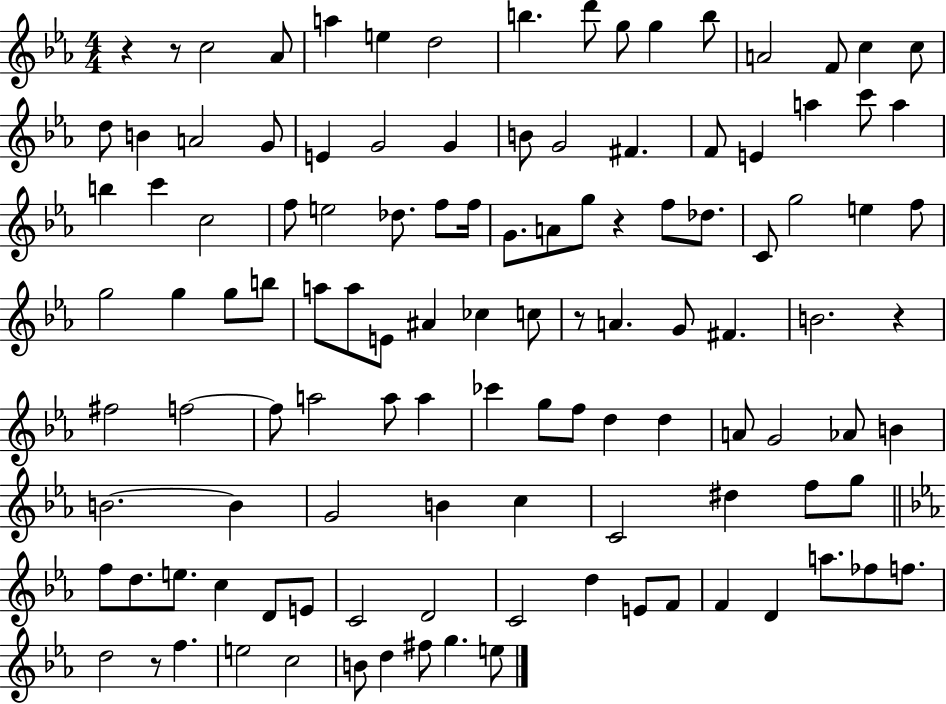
{
  \clef treble
  \numericTimeSignature
  \time 4/4
  \key ees \major
  r4 r8 c''2 aes'8 | a''4 e''4 d''2 | b''4. d'''8 g''8 g''4 b''8 | a'2 f'8 c''4 c''8 | \break d''8 b'4 a'2 g'8 | e'4 g'2 g'4 | b'8 g'2 fis'4. | f'8 e'4 a''4 c'''8 a''4 | \break b''4 c'''4 c''2 | f''8 e''2 des''8. f''8 f''16 | g'8. a'8 g''8 r4 f''8 des''8. | c'8 g''2 e''4 f''8 | \break g''2 g''4 g''8 b''8 | a''8 a''8 e'8 ais'4 ces''4 c''8 | r8 a'4. g'8 fis'4. | b'2. r4 | \break fis''2 f''2~ | f''8 a''2 a''8 a''4 | ces'''4 g''8 f''8 d''4 d''4 | a'8 g'2 aes'8 b'4 | \break b'2.~ b'4 | g'2 b'4 c''4 | c'2 dis''4 f''8 g''8 | \bar "||" \break \key ees \major f''8 d''8. e''8. c''4 d'8 e'8 | c'2 d'2 | c'2 d''4 e'8 f'8 | f'4 d'4 a''8. fes''8 f''8. | \break d''2 r8 f''4. | e''2 c''2 | b'8 d''4 fis''8 g''4. e''8 | \bar "|."
}